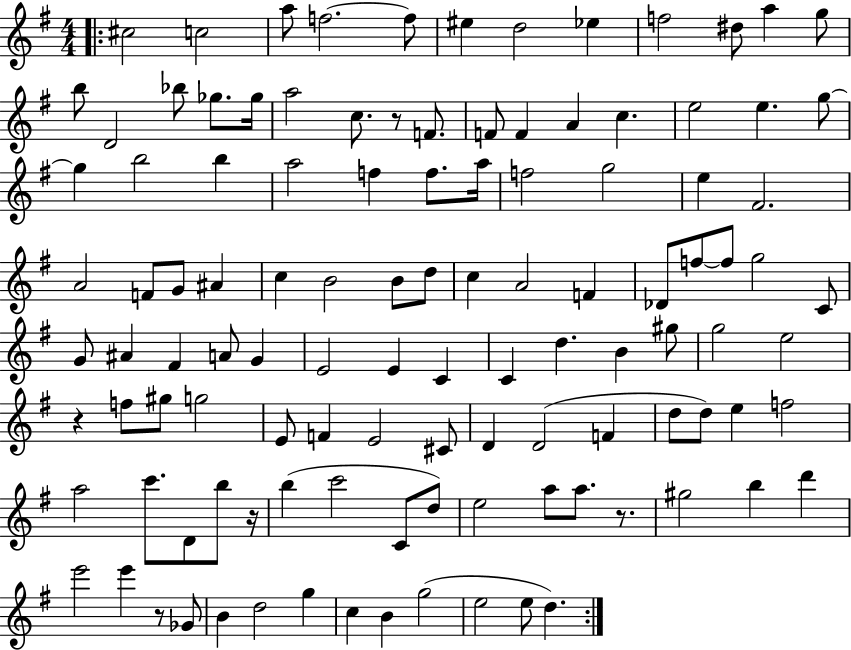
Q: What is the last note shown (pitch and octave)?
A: D5